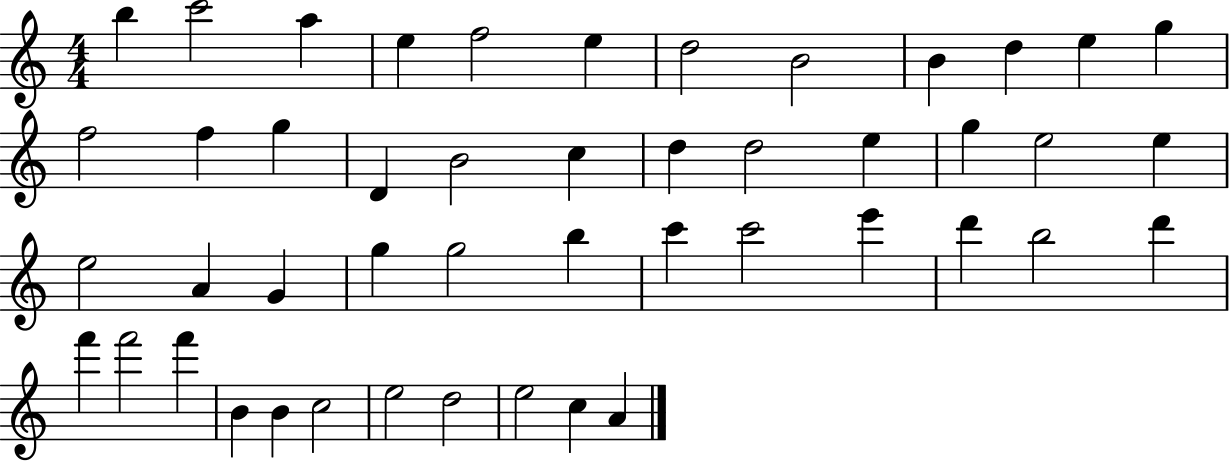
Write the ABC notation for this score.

X:1
T:
M:4/4
L:1/8
K:C
b2 c'4 a2 | e2 f4 e2 | d4 B4 | B2 d2 e2 g2 |
f4 f2 g2 | D2 B4 c2 | d2 d4 e2 | g2 e4 e2 |
e4 A2 G2 | g2 g4 b2 | c'2 c'4 e'2 | d'2 b4 d'2 |
f'2 f'4 f'2 | B2 B2 c4 | e4 d4 | e4 c2 A2 |]